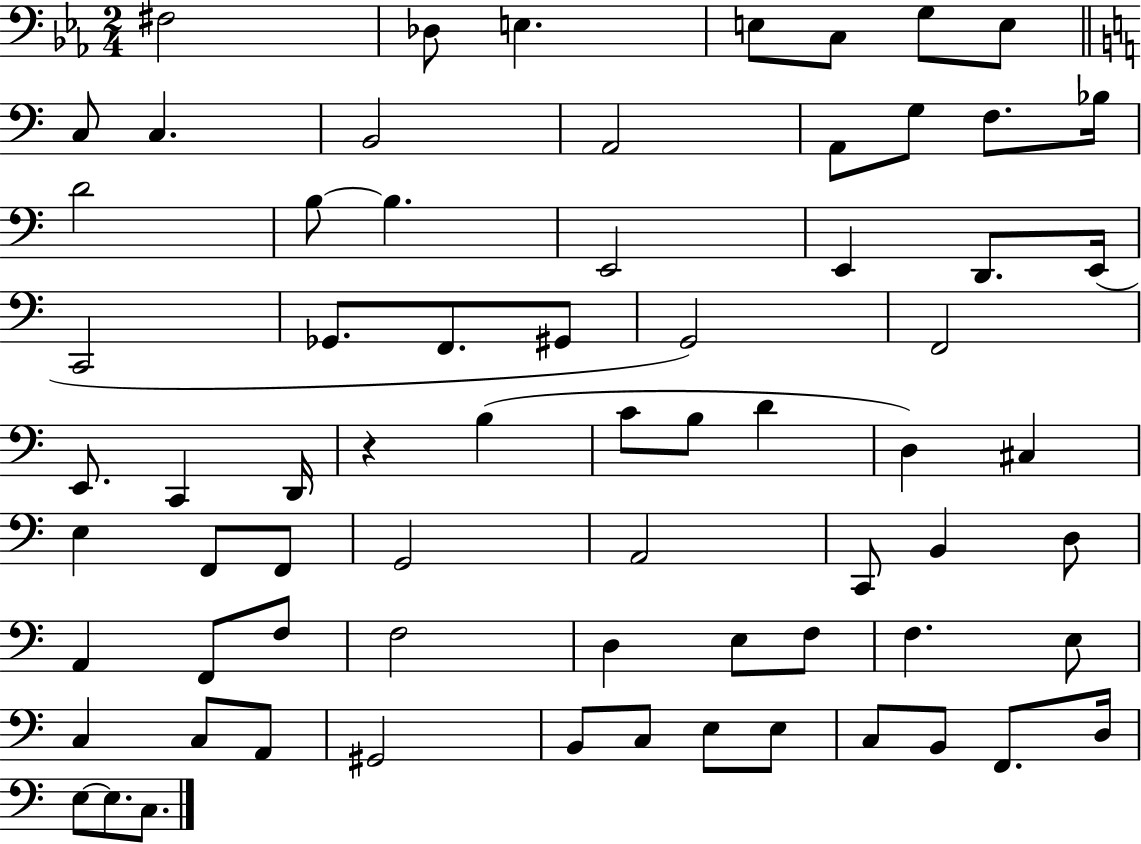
F#3/h Db3/e E3/q. E3/e C3/e G3/e E3/e C3/e C3/q. B2/h A2/h A2/e G3/e F3/e. Bb3/s D4/h B3/e B3/q. E2/h E2/q D2/e. E2/s C2/h Gb2/e. F2/e. G#2/e G2/h F2/h E2/e. C2/q D2/s R/q B3/q C4/e B3/e D4/q D3/q C#3/q E3/q F2/e F2/e G2/h A2/h C2/e B2/q D3/e A2/q F2/e F3/e F3/h D3/q E3/e F3/e F3/q. E3/e C3/q C3/e A2/e G#2/h B2/e C3/e E3/e E3/e C3/e B2/e F2/e. D3/s E3/e E3/e. C3/e.